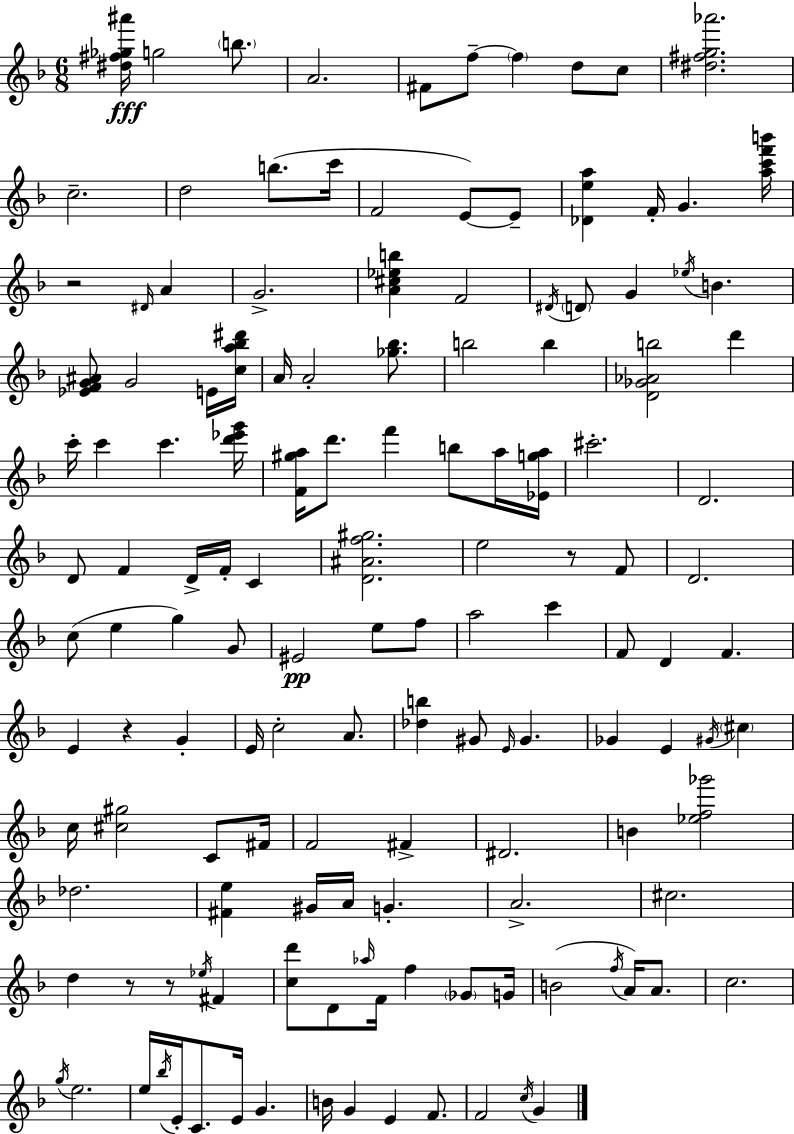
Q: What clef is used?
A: treble